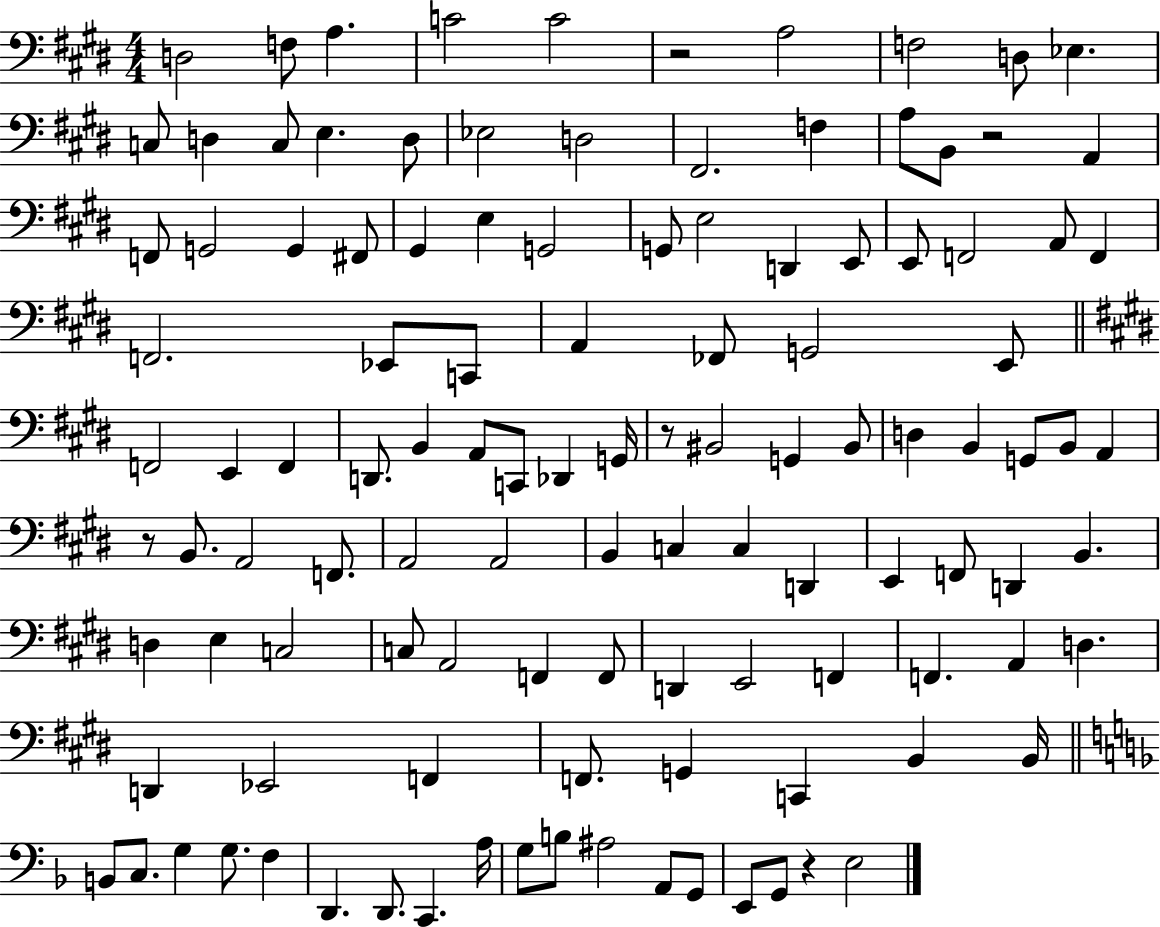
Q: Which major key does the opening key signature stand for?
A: E major